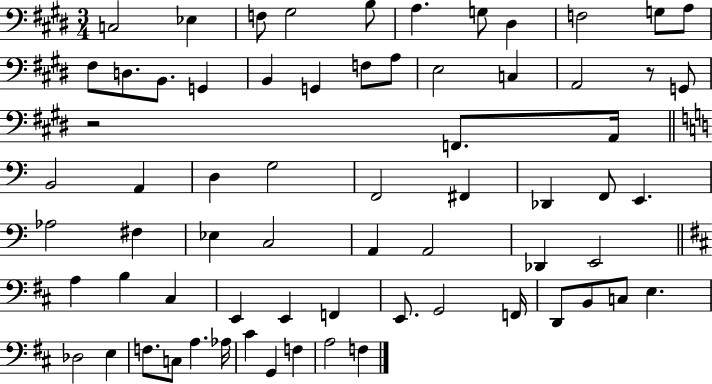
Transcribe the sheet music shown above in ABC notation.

X:1
T:
M:3/4
L:1/8
K:E clef=bass
=C,4 _E,2 | =F, G,4 B, | A,3 =G, D,2 | =F,4 =G, A, |
F, =D,3/2 B,,3/2 =G,,2 | B,,2 =G,,2 =F, A, | E,4 =C,2 | A,,4 z =G,, |
z4 =F,,3/2 A,,/2 ||
K:C clef=bass
B,,4 A,,2 | D,2 G,4 | F,,4 ^F,,2 | _D,,2 F,, E,,3 |
_A,4 ^F,2 | _E,2 C,4 | A,,2 A,,4 | _D,,2 E,,4 ||
K:D clef=bass
A,2 B,2 C,2 | E,,2 E,,2 =F,,2 | E,,3/2 G,,4 =F,,/2 | D,, B,, =C, E,3 |
_D,4 E,2 | =F,3/2 =C, A,3 _A,/2 | C2 G,,2 =F,2 | A,4 =F,2 |]